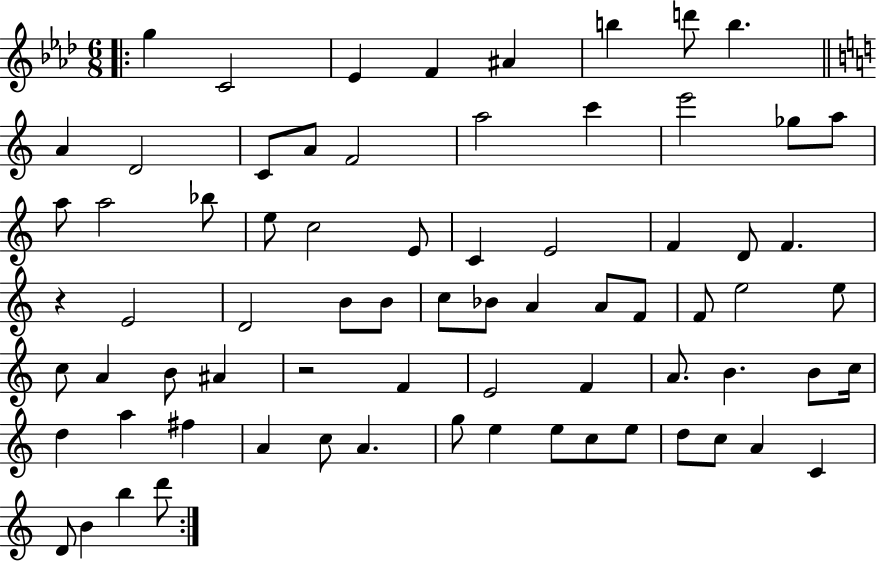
X:1
T:
M:6/8
L:1/8
K:Ab
|: g2 C4 | E2 F2 ^A2 | =b2 =d' =b3 ||
K:Am
A2 D4 | C A F4 | a4 c'2 | e'4 _g a |
a a4 _b | e c4 E | C2 E4 | F2 D F3 |
z2 E4 | D4 B B | c _B A2 A F | F e4 e |
c A2 B ^A2 | z4 F2 | E4 F2 | A3/2 B3 B c/2 |
d2 a2 ^f2 | A2 c A3 | g e2 e c e | d c A2 C2 |
D B2 b2 d' :|